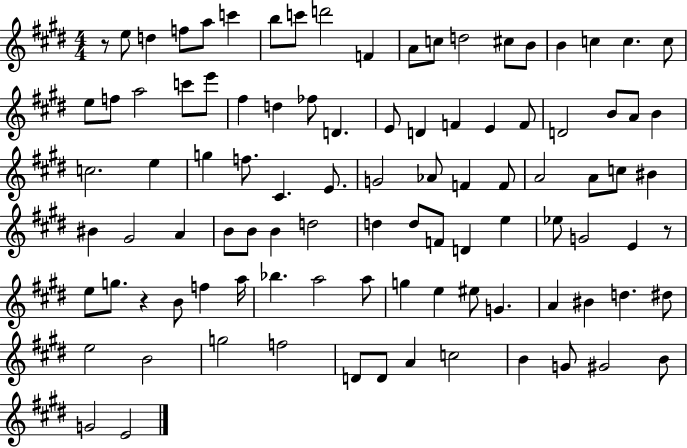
R/e E5/e D5/q F5/e A5/e C6/q B5/e C6/e D6/h F4/q A4/e C5/e D5/h C#5/e B4/e B4/q C5/q C5/q. C5/e E5/e F5/e A5/h C6/e E6/e F#5/q D5/q Fb5/e D4/q. E4/e D4/q F4/q E4/q F4/e D4/h B4/e A4/e B4/q C5/h. E5/q G5/q F5/e. C#4/q. E4/e. G4/h Ab4/e F4/q F4/e A4/h A4/e C5/e B#4/q B#4/q G#4/h A4/q B4/e B4/e B4/q D5/h D5/q D5/e F4/e D4/q E5/q Eb5/e G4/h E4/q R/e E5/e G5/e. R/q B4/e F5/q A5/s Bb5/q. A5/h A5/e G5/q E5/q E#5/e G4/q. A4/q B#4/q D5/q. D#5/e E5/h B4/h G5/h F5/h D4/e D4/e A4/q C5/h B4/q G4/e G#4/h B4/e G4/h E4/h